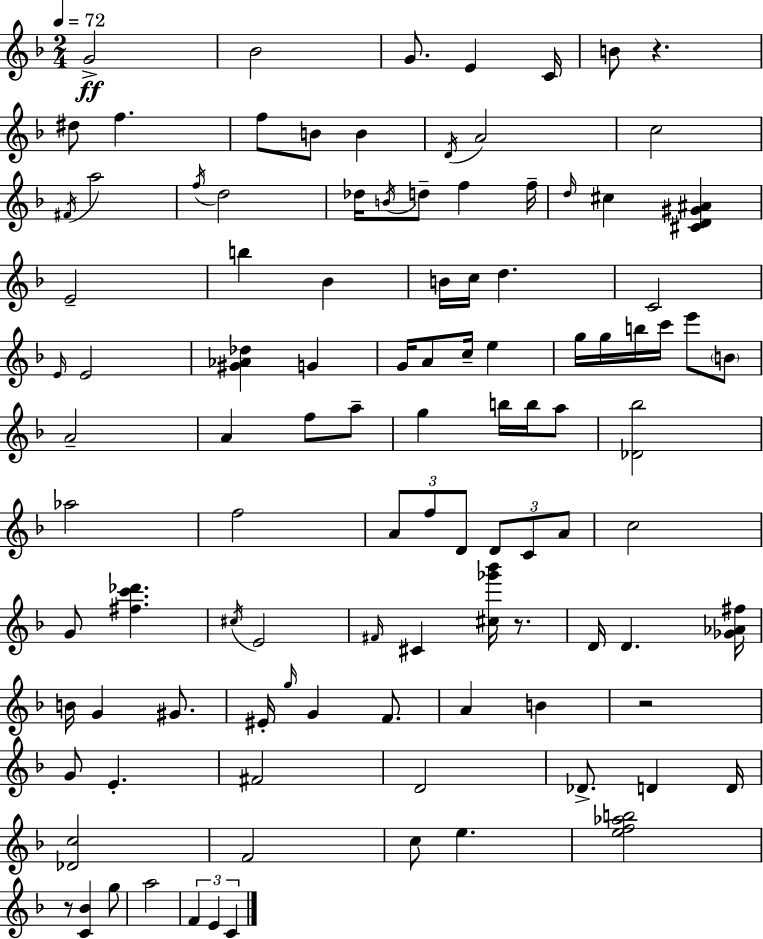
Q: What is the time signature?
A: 2/4